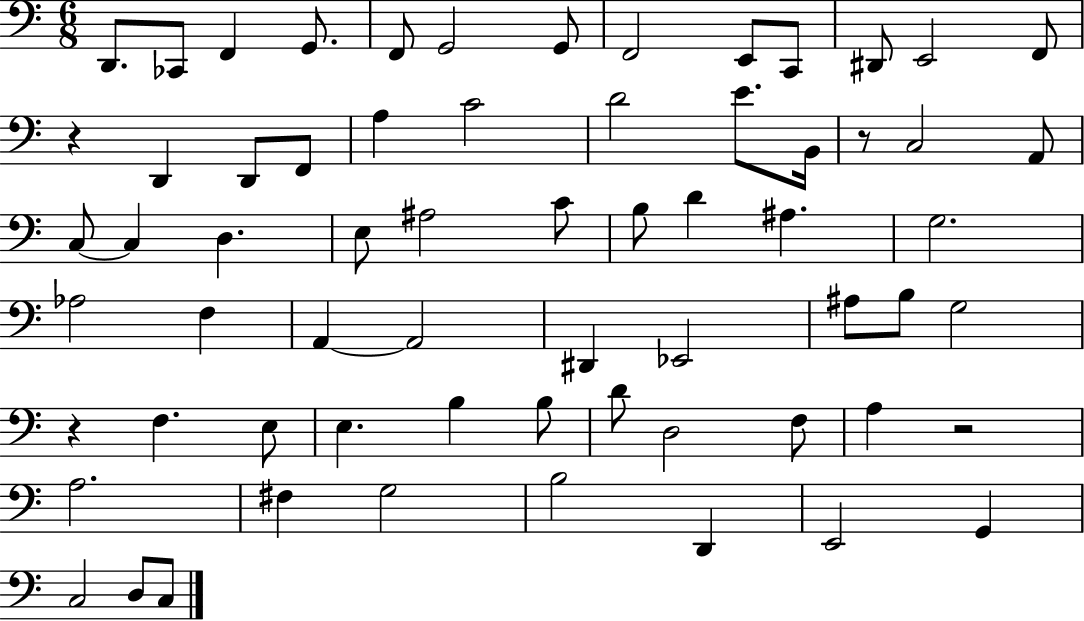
D2/e. Cb2/e F2/q G2/e. F2/e G2/h G2/e F2/h E2/e C2/e D#2/e E2/h F2/e R/q D2/q D2/e F2/e A3/q C4/h D4/h E4/e. B2/s R/e C3/h A2/e C3/e C3/q D3/q. E3/e A#3/h C4/e B3/e D4/q A#3/q. G3/h. Ab3/h F3/q A2/q A2/h D#2/q Eb2/h A#3/e B3/e G3/h R/q F3/q. E3/e E3/q. B3/q B3/e D4/e D3/h F3/e A3/q R/h A3/h. F#3/q G3/h B3/h D2/q E2/h G2/q C3/h D3/e C3/e